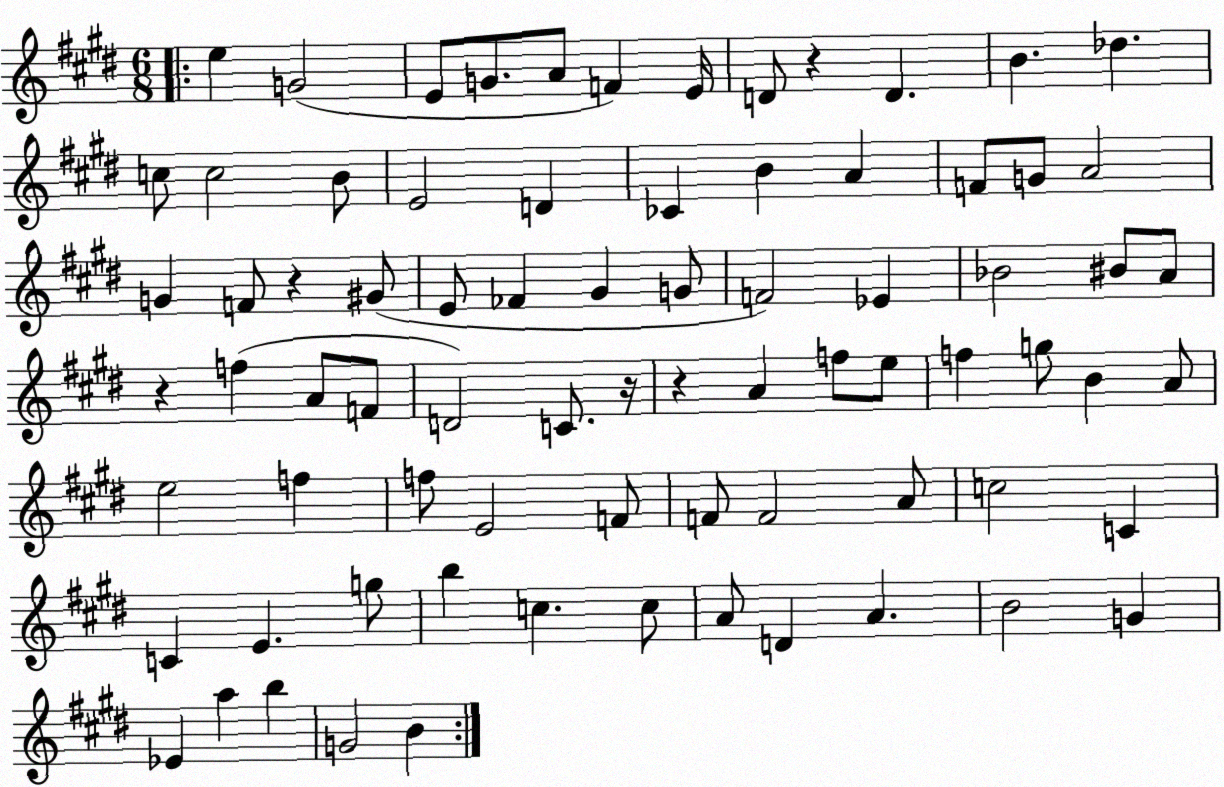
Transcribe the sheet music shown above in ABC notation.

X:1
T:
M:6/8
L:1/8
K:E
|: e2 (=G4 | E =G3/2 A =F2) E/2 | =D z2 =D3 | B3 _d3 |
=c =c4 B | E4 =D2 | _C2 B2 A2 | =F =G A4 |
=G2 =F z2 (^G | E _F2 G2 =G | =F4) _E2 | _B4 ^B A |
z2 (=f2 A =F | =D4) =C3/2 z/2 | z2 A2 =f e | =f2 =g B2 A |
e4 =f2 | =f E4 =F | =F =F4 A | =c4 =C2 |
=C2 E3 =g | b2 =c3 =c | A =D2 A3 | B4 =G2 |
_E2 a2 b2 | =G4 B2 :|